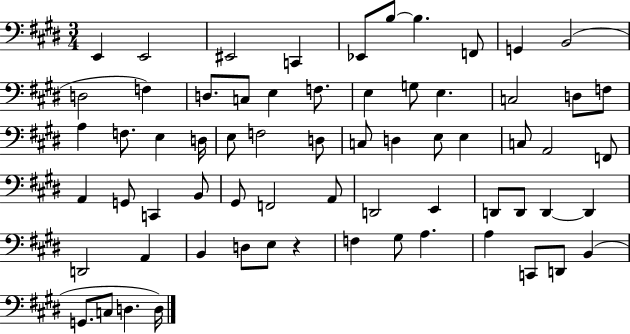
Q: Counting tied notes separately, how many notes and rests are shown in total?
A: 66